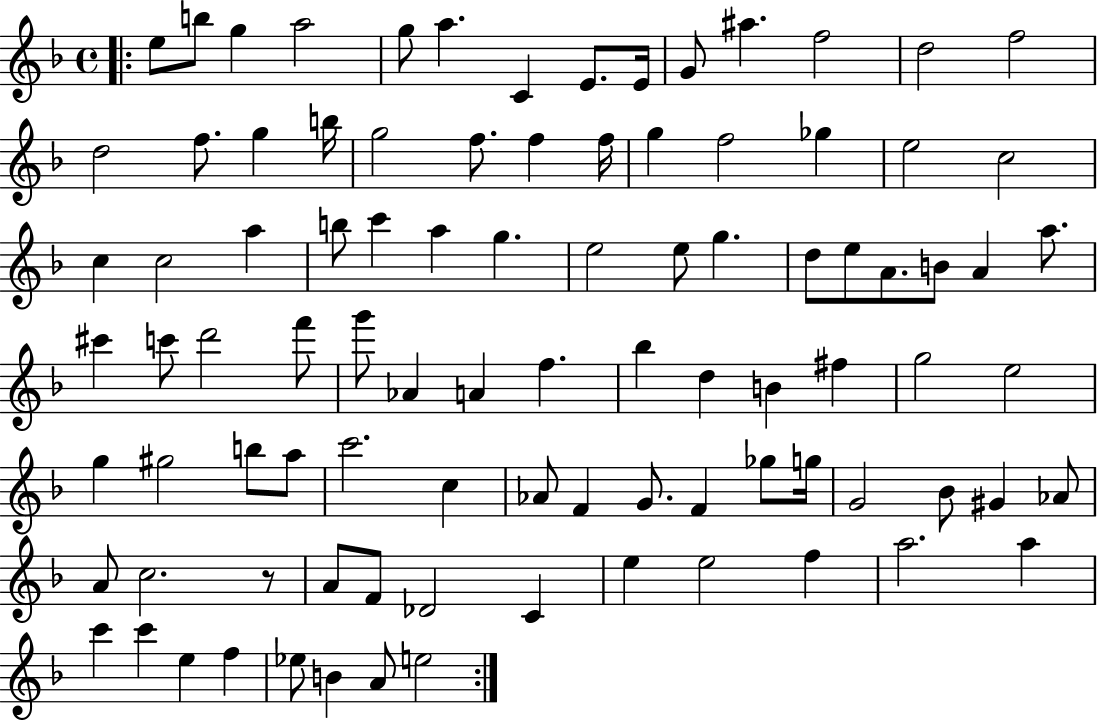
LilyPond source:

{
  \clef treble
  \time 4/4
  \defaultTimeSignature
  \key f \major
  \repeat volta 2 { \bar ".|:" e''8 b''8 g''4 a''2 | g''8 a''4. c'4 e'8. e'16 | g'8 ais''4. f''2 | d''2 f''2 | \break d''2 f''8. g''4 b''16 | g''2 f''8. f''4 f''16 | g''4 f''2 ges''4 | e''2 c''2 | \break c''4 c''2 a''4 | b''8 c'''4 a''4 g''4. | e''2 e''8 g''4. | d''8 e''8 a'8. b'8 a'4 a''8. | \break cis'''4 c'''8 d'''2 f'''8 | g'''8 aes'4 a'4 f''4. | bes''4 d''4 b'4 fis''4 | g''2 e''2 | \break g''4 gis''2 b''8 a''8 | c'''2. c''4 | aes'8 f'4 g'8. f'4 ges''8 g''16 | g'2 bes'8 gis'4 aes'8 | \break a'8 c''2. r8 | a'8 f'8 des'2 c'4 | e''4 e''2 f''4 | a''2. a''4 | \break c'''4 c'''4 e''4 f''4 | ees''8 b'4 a'8 e''2 | }
}